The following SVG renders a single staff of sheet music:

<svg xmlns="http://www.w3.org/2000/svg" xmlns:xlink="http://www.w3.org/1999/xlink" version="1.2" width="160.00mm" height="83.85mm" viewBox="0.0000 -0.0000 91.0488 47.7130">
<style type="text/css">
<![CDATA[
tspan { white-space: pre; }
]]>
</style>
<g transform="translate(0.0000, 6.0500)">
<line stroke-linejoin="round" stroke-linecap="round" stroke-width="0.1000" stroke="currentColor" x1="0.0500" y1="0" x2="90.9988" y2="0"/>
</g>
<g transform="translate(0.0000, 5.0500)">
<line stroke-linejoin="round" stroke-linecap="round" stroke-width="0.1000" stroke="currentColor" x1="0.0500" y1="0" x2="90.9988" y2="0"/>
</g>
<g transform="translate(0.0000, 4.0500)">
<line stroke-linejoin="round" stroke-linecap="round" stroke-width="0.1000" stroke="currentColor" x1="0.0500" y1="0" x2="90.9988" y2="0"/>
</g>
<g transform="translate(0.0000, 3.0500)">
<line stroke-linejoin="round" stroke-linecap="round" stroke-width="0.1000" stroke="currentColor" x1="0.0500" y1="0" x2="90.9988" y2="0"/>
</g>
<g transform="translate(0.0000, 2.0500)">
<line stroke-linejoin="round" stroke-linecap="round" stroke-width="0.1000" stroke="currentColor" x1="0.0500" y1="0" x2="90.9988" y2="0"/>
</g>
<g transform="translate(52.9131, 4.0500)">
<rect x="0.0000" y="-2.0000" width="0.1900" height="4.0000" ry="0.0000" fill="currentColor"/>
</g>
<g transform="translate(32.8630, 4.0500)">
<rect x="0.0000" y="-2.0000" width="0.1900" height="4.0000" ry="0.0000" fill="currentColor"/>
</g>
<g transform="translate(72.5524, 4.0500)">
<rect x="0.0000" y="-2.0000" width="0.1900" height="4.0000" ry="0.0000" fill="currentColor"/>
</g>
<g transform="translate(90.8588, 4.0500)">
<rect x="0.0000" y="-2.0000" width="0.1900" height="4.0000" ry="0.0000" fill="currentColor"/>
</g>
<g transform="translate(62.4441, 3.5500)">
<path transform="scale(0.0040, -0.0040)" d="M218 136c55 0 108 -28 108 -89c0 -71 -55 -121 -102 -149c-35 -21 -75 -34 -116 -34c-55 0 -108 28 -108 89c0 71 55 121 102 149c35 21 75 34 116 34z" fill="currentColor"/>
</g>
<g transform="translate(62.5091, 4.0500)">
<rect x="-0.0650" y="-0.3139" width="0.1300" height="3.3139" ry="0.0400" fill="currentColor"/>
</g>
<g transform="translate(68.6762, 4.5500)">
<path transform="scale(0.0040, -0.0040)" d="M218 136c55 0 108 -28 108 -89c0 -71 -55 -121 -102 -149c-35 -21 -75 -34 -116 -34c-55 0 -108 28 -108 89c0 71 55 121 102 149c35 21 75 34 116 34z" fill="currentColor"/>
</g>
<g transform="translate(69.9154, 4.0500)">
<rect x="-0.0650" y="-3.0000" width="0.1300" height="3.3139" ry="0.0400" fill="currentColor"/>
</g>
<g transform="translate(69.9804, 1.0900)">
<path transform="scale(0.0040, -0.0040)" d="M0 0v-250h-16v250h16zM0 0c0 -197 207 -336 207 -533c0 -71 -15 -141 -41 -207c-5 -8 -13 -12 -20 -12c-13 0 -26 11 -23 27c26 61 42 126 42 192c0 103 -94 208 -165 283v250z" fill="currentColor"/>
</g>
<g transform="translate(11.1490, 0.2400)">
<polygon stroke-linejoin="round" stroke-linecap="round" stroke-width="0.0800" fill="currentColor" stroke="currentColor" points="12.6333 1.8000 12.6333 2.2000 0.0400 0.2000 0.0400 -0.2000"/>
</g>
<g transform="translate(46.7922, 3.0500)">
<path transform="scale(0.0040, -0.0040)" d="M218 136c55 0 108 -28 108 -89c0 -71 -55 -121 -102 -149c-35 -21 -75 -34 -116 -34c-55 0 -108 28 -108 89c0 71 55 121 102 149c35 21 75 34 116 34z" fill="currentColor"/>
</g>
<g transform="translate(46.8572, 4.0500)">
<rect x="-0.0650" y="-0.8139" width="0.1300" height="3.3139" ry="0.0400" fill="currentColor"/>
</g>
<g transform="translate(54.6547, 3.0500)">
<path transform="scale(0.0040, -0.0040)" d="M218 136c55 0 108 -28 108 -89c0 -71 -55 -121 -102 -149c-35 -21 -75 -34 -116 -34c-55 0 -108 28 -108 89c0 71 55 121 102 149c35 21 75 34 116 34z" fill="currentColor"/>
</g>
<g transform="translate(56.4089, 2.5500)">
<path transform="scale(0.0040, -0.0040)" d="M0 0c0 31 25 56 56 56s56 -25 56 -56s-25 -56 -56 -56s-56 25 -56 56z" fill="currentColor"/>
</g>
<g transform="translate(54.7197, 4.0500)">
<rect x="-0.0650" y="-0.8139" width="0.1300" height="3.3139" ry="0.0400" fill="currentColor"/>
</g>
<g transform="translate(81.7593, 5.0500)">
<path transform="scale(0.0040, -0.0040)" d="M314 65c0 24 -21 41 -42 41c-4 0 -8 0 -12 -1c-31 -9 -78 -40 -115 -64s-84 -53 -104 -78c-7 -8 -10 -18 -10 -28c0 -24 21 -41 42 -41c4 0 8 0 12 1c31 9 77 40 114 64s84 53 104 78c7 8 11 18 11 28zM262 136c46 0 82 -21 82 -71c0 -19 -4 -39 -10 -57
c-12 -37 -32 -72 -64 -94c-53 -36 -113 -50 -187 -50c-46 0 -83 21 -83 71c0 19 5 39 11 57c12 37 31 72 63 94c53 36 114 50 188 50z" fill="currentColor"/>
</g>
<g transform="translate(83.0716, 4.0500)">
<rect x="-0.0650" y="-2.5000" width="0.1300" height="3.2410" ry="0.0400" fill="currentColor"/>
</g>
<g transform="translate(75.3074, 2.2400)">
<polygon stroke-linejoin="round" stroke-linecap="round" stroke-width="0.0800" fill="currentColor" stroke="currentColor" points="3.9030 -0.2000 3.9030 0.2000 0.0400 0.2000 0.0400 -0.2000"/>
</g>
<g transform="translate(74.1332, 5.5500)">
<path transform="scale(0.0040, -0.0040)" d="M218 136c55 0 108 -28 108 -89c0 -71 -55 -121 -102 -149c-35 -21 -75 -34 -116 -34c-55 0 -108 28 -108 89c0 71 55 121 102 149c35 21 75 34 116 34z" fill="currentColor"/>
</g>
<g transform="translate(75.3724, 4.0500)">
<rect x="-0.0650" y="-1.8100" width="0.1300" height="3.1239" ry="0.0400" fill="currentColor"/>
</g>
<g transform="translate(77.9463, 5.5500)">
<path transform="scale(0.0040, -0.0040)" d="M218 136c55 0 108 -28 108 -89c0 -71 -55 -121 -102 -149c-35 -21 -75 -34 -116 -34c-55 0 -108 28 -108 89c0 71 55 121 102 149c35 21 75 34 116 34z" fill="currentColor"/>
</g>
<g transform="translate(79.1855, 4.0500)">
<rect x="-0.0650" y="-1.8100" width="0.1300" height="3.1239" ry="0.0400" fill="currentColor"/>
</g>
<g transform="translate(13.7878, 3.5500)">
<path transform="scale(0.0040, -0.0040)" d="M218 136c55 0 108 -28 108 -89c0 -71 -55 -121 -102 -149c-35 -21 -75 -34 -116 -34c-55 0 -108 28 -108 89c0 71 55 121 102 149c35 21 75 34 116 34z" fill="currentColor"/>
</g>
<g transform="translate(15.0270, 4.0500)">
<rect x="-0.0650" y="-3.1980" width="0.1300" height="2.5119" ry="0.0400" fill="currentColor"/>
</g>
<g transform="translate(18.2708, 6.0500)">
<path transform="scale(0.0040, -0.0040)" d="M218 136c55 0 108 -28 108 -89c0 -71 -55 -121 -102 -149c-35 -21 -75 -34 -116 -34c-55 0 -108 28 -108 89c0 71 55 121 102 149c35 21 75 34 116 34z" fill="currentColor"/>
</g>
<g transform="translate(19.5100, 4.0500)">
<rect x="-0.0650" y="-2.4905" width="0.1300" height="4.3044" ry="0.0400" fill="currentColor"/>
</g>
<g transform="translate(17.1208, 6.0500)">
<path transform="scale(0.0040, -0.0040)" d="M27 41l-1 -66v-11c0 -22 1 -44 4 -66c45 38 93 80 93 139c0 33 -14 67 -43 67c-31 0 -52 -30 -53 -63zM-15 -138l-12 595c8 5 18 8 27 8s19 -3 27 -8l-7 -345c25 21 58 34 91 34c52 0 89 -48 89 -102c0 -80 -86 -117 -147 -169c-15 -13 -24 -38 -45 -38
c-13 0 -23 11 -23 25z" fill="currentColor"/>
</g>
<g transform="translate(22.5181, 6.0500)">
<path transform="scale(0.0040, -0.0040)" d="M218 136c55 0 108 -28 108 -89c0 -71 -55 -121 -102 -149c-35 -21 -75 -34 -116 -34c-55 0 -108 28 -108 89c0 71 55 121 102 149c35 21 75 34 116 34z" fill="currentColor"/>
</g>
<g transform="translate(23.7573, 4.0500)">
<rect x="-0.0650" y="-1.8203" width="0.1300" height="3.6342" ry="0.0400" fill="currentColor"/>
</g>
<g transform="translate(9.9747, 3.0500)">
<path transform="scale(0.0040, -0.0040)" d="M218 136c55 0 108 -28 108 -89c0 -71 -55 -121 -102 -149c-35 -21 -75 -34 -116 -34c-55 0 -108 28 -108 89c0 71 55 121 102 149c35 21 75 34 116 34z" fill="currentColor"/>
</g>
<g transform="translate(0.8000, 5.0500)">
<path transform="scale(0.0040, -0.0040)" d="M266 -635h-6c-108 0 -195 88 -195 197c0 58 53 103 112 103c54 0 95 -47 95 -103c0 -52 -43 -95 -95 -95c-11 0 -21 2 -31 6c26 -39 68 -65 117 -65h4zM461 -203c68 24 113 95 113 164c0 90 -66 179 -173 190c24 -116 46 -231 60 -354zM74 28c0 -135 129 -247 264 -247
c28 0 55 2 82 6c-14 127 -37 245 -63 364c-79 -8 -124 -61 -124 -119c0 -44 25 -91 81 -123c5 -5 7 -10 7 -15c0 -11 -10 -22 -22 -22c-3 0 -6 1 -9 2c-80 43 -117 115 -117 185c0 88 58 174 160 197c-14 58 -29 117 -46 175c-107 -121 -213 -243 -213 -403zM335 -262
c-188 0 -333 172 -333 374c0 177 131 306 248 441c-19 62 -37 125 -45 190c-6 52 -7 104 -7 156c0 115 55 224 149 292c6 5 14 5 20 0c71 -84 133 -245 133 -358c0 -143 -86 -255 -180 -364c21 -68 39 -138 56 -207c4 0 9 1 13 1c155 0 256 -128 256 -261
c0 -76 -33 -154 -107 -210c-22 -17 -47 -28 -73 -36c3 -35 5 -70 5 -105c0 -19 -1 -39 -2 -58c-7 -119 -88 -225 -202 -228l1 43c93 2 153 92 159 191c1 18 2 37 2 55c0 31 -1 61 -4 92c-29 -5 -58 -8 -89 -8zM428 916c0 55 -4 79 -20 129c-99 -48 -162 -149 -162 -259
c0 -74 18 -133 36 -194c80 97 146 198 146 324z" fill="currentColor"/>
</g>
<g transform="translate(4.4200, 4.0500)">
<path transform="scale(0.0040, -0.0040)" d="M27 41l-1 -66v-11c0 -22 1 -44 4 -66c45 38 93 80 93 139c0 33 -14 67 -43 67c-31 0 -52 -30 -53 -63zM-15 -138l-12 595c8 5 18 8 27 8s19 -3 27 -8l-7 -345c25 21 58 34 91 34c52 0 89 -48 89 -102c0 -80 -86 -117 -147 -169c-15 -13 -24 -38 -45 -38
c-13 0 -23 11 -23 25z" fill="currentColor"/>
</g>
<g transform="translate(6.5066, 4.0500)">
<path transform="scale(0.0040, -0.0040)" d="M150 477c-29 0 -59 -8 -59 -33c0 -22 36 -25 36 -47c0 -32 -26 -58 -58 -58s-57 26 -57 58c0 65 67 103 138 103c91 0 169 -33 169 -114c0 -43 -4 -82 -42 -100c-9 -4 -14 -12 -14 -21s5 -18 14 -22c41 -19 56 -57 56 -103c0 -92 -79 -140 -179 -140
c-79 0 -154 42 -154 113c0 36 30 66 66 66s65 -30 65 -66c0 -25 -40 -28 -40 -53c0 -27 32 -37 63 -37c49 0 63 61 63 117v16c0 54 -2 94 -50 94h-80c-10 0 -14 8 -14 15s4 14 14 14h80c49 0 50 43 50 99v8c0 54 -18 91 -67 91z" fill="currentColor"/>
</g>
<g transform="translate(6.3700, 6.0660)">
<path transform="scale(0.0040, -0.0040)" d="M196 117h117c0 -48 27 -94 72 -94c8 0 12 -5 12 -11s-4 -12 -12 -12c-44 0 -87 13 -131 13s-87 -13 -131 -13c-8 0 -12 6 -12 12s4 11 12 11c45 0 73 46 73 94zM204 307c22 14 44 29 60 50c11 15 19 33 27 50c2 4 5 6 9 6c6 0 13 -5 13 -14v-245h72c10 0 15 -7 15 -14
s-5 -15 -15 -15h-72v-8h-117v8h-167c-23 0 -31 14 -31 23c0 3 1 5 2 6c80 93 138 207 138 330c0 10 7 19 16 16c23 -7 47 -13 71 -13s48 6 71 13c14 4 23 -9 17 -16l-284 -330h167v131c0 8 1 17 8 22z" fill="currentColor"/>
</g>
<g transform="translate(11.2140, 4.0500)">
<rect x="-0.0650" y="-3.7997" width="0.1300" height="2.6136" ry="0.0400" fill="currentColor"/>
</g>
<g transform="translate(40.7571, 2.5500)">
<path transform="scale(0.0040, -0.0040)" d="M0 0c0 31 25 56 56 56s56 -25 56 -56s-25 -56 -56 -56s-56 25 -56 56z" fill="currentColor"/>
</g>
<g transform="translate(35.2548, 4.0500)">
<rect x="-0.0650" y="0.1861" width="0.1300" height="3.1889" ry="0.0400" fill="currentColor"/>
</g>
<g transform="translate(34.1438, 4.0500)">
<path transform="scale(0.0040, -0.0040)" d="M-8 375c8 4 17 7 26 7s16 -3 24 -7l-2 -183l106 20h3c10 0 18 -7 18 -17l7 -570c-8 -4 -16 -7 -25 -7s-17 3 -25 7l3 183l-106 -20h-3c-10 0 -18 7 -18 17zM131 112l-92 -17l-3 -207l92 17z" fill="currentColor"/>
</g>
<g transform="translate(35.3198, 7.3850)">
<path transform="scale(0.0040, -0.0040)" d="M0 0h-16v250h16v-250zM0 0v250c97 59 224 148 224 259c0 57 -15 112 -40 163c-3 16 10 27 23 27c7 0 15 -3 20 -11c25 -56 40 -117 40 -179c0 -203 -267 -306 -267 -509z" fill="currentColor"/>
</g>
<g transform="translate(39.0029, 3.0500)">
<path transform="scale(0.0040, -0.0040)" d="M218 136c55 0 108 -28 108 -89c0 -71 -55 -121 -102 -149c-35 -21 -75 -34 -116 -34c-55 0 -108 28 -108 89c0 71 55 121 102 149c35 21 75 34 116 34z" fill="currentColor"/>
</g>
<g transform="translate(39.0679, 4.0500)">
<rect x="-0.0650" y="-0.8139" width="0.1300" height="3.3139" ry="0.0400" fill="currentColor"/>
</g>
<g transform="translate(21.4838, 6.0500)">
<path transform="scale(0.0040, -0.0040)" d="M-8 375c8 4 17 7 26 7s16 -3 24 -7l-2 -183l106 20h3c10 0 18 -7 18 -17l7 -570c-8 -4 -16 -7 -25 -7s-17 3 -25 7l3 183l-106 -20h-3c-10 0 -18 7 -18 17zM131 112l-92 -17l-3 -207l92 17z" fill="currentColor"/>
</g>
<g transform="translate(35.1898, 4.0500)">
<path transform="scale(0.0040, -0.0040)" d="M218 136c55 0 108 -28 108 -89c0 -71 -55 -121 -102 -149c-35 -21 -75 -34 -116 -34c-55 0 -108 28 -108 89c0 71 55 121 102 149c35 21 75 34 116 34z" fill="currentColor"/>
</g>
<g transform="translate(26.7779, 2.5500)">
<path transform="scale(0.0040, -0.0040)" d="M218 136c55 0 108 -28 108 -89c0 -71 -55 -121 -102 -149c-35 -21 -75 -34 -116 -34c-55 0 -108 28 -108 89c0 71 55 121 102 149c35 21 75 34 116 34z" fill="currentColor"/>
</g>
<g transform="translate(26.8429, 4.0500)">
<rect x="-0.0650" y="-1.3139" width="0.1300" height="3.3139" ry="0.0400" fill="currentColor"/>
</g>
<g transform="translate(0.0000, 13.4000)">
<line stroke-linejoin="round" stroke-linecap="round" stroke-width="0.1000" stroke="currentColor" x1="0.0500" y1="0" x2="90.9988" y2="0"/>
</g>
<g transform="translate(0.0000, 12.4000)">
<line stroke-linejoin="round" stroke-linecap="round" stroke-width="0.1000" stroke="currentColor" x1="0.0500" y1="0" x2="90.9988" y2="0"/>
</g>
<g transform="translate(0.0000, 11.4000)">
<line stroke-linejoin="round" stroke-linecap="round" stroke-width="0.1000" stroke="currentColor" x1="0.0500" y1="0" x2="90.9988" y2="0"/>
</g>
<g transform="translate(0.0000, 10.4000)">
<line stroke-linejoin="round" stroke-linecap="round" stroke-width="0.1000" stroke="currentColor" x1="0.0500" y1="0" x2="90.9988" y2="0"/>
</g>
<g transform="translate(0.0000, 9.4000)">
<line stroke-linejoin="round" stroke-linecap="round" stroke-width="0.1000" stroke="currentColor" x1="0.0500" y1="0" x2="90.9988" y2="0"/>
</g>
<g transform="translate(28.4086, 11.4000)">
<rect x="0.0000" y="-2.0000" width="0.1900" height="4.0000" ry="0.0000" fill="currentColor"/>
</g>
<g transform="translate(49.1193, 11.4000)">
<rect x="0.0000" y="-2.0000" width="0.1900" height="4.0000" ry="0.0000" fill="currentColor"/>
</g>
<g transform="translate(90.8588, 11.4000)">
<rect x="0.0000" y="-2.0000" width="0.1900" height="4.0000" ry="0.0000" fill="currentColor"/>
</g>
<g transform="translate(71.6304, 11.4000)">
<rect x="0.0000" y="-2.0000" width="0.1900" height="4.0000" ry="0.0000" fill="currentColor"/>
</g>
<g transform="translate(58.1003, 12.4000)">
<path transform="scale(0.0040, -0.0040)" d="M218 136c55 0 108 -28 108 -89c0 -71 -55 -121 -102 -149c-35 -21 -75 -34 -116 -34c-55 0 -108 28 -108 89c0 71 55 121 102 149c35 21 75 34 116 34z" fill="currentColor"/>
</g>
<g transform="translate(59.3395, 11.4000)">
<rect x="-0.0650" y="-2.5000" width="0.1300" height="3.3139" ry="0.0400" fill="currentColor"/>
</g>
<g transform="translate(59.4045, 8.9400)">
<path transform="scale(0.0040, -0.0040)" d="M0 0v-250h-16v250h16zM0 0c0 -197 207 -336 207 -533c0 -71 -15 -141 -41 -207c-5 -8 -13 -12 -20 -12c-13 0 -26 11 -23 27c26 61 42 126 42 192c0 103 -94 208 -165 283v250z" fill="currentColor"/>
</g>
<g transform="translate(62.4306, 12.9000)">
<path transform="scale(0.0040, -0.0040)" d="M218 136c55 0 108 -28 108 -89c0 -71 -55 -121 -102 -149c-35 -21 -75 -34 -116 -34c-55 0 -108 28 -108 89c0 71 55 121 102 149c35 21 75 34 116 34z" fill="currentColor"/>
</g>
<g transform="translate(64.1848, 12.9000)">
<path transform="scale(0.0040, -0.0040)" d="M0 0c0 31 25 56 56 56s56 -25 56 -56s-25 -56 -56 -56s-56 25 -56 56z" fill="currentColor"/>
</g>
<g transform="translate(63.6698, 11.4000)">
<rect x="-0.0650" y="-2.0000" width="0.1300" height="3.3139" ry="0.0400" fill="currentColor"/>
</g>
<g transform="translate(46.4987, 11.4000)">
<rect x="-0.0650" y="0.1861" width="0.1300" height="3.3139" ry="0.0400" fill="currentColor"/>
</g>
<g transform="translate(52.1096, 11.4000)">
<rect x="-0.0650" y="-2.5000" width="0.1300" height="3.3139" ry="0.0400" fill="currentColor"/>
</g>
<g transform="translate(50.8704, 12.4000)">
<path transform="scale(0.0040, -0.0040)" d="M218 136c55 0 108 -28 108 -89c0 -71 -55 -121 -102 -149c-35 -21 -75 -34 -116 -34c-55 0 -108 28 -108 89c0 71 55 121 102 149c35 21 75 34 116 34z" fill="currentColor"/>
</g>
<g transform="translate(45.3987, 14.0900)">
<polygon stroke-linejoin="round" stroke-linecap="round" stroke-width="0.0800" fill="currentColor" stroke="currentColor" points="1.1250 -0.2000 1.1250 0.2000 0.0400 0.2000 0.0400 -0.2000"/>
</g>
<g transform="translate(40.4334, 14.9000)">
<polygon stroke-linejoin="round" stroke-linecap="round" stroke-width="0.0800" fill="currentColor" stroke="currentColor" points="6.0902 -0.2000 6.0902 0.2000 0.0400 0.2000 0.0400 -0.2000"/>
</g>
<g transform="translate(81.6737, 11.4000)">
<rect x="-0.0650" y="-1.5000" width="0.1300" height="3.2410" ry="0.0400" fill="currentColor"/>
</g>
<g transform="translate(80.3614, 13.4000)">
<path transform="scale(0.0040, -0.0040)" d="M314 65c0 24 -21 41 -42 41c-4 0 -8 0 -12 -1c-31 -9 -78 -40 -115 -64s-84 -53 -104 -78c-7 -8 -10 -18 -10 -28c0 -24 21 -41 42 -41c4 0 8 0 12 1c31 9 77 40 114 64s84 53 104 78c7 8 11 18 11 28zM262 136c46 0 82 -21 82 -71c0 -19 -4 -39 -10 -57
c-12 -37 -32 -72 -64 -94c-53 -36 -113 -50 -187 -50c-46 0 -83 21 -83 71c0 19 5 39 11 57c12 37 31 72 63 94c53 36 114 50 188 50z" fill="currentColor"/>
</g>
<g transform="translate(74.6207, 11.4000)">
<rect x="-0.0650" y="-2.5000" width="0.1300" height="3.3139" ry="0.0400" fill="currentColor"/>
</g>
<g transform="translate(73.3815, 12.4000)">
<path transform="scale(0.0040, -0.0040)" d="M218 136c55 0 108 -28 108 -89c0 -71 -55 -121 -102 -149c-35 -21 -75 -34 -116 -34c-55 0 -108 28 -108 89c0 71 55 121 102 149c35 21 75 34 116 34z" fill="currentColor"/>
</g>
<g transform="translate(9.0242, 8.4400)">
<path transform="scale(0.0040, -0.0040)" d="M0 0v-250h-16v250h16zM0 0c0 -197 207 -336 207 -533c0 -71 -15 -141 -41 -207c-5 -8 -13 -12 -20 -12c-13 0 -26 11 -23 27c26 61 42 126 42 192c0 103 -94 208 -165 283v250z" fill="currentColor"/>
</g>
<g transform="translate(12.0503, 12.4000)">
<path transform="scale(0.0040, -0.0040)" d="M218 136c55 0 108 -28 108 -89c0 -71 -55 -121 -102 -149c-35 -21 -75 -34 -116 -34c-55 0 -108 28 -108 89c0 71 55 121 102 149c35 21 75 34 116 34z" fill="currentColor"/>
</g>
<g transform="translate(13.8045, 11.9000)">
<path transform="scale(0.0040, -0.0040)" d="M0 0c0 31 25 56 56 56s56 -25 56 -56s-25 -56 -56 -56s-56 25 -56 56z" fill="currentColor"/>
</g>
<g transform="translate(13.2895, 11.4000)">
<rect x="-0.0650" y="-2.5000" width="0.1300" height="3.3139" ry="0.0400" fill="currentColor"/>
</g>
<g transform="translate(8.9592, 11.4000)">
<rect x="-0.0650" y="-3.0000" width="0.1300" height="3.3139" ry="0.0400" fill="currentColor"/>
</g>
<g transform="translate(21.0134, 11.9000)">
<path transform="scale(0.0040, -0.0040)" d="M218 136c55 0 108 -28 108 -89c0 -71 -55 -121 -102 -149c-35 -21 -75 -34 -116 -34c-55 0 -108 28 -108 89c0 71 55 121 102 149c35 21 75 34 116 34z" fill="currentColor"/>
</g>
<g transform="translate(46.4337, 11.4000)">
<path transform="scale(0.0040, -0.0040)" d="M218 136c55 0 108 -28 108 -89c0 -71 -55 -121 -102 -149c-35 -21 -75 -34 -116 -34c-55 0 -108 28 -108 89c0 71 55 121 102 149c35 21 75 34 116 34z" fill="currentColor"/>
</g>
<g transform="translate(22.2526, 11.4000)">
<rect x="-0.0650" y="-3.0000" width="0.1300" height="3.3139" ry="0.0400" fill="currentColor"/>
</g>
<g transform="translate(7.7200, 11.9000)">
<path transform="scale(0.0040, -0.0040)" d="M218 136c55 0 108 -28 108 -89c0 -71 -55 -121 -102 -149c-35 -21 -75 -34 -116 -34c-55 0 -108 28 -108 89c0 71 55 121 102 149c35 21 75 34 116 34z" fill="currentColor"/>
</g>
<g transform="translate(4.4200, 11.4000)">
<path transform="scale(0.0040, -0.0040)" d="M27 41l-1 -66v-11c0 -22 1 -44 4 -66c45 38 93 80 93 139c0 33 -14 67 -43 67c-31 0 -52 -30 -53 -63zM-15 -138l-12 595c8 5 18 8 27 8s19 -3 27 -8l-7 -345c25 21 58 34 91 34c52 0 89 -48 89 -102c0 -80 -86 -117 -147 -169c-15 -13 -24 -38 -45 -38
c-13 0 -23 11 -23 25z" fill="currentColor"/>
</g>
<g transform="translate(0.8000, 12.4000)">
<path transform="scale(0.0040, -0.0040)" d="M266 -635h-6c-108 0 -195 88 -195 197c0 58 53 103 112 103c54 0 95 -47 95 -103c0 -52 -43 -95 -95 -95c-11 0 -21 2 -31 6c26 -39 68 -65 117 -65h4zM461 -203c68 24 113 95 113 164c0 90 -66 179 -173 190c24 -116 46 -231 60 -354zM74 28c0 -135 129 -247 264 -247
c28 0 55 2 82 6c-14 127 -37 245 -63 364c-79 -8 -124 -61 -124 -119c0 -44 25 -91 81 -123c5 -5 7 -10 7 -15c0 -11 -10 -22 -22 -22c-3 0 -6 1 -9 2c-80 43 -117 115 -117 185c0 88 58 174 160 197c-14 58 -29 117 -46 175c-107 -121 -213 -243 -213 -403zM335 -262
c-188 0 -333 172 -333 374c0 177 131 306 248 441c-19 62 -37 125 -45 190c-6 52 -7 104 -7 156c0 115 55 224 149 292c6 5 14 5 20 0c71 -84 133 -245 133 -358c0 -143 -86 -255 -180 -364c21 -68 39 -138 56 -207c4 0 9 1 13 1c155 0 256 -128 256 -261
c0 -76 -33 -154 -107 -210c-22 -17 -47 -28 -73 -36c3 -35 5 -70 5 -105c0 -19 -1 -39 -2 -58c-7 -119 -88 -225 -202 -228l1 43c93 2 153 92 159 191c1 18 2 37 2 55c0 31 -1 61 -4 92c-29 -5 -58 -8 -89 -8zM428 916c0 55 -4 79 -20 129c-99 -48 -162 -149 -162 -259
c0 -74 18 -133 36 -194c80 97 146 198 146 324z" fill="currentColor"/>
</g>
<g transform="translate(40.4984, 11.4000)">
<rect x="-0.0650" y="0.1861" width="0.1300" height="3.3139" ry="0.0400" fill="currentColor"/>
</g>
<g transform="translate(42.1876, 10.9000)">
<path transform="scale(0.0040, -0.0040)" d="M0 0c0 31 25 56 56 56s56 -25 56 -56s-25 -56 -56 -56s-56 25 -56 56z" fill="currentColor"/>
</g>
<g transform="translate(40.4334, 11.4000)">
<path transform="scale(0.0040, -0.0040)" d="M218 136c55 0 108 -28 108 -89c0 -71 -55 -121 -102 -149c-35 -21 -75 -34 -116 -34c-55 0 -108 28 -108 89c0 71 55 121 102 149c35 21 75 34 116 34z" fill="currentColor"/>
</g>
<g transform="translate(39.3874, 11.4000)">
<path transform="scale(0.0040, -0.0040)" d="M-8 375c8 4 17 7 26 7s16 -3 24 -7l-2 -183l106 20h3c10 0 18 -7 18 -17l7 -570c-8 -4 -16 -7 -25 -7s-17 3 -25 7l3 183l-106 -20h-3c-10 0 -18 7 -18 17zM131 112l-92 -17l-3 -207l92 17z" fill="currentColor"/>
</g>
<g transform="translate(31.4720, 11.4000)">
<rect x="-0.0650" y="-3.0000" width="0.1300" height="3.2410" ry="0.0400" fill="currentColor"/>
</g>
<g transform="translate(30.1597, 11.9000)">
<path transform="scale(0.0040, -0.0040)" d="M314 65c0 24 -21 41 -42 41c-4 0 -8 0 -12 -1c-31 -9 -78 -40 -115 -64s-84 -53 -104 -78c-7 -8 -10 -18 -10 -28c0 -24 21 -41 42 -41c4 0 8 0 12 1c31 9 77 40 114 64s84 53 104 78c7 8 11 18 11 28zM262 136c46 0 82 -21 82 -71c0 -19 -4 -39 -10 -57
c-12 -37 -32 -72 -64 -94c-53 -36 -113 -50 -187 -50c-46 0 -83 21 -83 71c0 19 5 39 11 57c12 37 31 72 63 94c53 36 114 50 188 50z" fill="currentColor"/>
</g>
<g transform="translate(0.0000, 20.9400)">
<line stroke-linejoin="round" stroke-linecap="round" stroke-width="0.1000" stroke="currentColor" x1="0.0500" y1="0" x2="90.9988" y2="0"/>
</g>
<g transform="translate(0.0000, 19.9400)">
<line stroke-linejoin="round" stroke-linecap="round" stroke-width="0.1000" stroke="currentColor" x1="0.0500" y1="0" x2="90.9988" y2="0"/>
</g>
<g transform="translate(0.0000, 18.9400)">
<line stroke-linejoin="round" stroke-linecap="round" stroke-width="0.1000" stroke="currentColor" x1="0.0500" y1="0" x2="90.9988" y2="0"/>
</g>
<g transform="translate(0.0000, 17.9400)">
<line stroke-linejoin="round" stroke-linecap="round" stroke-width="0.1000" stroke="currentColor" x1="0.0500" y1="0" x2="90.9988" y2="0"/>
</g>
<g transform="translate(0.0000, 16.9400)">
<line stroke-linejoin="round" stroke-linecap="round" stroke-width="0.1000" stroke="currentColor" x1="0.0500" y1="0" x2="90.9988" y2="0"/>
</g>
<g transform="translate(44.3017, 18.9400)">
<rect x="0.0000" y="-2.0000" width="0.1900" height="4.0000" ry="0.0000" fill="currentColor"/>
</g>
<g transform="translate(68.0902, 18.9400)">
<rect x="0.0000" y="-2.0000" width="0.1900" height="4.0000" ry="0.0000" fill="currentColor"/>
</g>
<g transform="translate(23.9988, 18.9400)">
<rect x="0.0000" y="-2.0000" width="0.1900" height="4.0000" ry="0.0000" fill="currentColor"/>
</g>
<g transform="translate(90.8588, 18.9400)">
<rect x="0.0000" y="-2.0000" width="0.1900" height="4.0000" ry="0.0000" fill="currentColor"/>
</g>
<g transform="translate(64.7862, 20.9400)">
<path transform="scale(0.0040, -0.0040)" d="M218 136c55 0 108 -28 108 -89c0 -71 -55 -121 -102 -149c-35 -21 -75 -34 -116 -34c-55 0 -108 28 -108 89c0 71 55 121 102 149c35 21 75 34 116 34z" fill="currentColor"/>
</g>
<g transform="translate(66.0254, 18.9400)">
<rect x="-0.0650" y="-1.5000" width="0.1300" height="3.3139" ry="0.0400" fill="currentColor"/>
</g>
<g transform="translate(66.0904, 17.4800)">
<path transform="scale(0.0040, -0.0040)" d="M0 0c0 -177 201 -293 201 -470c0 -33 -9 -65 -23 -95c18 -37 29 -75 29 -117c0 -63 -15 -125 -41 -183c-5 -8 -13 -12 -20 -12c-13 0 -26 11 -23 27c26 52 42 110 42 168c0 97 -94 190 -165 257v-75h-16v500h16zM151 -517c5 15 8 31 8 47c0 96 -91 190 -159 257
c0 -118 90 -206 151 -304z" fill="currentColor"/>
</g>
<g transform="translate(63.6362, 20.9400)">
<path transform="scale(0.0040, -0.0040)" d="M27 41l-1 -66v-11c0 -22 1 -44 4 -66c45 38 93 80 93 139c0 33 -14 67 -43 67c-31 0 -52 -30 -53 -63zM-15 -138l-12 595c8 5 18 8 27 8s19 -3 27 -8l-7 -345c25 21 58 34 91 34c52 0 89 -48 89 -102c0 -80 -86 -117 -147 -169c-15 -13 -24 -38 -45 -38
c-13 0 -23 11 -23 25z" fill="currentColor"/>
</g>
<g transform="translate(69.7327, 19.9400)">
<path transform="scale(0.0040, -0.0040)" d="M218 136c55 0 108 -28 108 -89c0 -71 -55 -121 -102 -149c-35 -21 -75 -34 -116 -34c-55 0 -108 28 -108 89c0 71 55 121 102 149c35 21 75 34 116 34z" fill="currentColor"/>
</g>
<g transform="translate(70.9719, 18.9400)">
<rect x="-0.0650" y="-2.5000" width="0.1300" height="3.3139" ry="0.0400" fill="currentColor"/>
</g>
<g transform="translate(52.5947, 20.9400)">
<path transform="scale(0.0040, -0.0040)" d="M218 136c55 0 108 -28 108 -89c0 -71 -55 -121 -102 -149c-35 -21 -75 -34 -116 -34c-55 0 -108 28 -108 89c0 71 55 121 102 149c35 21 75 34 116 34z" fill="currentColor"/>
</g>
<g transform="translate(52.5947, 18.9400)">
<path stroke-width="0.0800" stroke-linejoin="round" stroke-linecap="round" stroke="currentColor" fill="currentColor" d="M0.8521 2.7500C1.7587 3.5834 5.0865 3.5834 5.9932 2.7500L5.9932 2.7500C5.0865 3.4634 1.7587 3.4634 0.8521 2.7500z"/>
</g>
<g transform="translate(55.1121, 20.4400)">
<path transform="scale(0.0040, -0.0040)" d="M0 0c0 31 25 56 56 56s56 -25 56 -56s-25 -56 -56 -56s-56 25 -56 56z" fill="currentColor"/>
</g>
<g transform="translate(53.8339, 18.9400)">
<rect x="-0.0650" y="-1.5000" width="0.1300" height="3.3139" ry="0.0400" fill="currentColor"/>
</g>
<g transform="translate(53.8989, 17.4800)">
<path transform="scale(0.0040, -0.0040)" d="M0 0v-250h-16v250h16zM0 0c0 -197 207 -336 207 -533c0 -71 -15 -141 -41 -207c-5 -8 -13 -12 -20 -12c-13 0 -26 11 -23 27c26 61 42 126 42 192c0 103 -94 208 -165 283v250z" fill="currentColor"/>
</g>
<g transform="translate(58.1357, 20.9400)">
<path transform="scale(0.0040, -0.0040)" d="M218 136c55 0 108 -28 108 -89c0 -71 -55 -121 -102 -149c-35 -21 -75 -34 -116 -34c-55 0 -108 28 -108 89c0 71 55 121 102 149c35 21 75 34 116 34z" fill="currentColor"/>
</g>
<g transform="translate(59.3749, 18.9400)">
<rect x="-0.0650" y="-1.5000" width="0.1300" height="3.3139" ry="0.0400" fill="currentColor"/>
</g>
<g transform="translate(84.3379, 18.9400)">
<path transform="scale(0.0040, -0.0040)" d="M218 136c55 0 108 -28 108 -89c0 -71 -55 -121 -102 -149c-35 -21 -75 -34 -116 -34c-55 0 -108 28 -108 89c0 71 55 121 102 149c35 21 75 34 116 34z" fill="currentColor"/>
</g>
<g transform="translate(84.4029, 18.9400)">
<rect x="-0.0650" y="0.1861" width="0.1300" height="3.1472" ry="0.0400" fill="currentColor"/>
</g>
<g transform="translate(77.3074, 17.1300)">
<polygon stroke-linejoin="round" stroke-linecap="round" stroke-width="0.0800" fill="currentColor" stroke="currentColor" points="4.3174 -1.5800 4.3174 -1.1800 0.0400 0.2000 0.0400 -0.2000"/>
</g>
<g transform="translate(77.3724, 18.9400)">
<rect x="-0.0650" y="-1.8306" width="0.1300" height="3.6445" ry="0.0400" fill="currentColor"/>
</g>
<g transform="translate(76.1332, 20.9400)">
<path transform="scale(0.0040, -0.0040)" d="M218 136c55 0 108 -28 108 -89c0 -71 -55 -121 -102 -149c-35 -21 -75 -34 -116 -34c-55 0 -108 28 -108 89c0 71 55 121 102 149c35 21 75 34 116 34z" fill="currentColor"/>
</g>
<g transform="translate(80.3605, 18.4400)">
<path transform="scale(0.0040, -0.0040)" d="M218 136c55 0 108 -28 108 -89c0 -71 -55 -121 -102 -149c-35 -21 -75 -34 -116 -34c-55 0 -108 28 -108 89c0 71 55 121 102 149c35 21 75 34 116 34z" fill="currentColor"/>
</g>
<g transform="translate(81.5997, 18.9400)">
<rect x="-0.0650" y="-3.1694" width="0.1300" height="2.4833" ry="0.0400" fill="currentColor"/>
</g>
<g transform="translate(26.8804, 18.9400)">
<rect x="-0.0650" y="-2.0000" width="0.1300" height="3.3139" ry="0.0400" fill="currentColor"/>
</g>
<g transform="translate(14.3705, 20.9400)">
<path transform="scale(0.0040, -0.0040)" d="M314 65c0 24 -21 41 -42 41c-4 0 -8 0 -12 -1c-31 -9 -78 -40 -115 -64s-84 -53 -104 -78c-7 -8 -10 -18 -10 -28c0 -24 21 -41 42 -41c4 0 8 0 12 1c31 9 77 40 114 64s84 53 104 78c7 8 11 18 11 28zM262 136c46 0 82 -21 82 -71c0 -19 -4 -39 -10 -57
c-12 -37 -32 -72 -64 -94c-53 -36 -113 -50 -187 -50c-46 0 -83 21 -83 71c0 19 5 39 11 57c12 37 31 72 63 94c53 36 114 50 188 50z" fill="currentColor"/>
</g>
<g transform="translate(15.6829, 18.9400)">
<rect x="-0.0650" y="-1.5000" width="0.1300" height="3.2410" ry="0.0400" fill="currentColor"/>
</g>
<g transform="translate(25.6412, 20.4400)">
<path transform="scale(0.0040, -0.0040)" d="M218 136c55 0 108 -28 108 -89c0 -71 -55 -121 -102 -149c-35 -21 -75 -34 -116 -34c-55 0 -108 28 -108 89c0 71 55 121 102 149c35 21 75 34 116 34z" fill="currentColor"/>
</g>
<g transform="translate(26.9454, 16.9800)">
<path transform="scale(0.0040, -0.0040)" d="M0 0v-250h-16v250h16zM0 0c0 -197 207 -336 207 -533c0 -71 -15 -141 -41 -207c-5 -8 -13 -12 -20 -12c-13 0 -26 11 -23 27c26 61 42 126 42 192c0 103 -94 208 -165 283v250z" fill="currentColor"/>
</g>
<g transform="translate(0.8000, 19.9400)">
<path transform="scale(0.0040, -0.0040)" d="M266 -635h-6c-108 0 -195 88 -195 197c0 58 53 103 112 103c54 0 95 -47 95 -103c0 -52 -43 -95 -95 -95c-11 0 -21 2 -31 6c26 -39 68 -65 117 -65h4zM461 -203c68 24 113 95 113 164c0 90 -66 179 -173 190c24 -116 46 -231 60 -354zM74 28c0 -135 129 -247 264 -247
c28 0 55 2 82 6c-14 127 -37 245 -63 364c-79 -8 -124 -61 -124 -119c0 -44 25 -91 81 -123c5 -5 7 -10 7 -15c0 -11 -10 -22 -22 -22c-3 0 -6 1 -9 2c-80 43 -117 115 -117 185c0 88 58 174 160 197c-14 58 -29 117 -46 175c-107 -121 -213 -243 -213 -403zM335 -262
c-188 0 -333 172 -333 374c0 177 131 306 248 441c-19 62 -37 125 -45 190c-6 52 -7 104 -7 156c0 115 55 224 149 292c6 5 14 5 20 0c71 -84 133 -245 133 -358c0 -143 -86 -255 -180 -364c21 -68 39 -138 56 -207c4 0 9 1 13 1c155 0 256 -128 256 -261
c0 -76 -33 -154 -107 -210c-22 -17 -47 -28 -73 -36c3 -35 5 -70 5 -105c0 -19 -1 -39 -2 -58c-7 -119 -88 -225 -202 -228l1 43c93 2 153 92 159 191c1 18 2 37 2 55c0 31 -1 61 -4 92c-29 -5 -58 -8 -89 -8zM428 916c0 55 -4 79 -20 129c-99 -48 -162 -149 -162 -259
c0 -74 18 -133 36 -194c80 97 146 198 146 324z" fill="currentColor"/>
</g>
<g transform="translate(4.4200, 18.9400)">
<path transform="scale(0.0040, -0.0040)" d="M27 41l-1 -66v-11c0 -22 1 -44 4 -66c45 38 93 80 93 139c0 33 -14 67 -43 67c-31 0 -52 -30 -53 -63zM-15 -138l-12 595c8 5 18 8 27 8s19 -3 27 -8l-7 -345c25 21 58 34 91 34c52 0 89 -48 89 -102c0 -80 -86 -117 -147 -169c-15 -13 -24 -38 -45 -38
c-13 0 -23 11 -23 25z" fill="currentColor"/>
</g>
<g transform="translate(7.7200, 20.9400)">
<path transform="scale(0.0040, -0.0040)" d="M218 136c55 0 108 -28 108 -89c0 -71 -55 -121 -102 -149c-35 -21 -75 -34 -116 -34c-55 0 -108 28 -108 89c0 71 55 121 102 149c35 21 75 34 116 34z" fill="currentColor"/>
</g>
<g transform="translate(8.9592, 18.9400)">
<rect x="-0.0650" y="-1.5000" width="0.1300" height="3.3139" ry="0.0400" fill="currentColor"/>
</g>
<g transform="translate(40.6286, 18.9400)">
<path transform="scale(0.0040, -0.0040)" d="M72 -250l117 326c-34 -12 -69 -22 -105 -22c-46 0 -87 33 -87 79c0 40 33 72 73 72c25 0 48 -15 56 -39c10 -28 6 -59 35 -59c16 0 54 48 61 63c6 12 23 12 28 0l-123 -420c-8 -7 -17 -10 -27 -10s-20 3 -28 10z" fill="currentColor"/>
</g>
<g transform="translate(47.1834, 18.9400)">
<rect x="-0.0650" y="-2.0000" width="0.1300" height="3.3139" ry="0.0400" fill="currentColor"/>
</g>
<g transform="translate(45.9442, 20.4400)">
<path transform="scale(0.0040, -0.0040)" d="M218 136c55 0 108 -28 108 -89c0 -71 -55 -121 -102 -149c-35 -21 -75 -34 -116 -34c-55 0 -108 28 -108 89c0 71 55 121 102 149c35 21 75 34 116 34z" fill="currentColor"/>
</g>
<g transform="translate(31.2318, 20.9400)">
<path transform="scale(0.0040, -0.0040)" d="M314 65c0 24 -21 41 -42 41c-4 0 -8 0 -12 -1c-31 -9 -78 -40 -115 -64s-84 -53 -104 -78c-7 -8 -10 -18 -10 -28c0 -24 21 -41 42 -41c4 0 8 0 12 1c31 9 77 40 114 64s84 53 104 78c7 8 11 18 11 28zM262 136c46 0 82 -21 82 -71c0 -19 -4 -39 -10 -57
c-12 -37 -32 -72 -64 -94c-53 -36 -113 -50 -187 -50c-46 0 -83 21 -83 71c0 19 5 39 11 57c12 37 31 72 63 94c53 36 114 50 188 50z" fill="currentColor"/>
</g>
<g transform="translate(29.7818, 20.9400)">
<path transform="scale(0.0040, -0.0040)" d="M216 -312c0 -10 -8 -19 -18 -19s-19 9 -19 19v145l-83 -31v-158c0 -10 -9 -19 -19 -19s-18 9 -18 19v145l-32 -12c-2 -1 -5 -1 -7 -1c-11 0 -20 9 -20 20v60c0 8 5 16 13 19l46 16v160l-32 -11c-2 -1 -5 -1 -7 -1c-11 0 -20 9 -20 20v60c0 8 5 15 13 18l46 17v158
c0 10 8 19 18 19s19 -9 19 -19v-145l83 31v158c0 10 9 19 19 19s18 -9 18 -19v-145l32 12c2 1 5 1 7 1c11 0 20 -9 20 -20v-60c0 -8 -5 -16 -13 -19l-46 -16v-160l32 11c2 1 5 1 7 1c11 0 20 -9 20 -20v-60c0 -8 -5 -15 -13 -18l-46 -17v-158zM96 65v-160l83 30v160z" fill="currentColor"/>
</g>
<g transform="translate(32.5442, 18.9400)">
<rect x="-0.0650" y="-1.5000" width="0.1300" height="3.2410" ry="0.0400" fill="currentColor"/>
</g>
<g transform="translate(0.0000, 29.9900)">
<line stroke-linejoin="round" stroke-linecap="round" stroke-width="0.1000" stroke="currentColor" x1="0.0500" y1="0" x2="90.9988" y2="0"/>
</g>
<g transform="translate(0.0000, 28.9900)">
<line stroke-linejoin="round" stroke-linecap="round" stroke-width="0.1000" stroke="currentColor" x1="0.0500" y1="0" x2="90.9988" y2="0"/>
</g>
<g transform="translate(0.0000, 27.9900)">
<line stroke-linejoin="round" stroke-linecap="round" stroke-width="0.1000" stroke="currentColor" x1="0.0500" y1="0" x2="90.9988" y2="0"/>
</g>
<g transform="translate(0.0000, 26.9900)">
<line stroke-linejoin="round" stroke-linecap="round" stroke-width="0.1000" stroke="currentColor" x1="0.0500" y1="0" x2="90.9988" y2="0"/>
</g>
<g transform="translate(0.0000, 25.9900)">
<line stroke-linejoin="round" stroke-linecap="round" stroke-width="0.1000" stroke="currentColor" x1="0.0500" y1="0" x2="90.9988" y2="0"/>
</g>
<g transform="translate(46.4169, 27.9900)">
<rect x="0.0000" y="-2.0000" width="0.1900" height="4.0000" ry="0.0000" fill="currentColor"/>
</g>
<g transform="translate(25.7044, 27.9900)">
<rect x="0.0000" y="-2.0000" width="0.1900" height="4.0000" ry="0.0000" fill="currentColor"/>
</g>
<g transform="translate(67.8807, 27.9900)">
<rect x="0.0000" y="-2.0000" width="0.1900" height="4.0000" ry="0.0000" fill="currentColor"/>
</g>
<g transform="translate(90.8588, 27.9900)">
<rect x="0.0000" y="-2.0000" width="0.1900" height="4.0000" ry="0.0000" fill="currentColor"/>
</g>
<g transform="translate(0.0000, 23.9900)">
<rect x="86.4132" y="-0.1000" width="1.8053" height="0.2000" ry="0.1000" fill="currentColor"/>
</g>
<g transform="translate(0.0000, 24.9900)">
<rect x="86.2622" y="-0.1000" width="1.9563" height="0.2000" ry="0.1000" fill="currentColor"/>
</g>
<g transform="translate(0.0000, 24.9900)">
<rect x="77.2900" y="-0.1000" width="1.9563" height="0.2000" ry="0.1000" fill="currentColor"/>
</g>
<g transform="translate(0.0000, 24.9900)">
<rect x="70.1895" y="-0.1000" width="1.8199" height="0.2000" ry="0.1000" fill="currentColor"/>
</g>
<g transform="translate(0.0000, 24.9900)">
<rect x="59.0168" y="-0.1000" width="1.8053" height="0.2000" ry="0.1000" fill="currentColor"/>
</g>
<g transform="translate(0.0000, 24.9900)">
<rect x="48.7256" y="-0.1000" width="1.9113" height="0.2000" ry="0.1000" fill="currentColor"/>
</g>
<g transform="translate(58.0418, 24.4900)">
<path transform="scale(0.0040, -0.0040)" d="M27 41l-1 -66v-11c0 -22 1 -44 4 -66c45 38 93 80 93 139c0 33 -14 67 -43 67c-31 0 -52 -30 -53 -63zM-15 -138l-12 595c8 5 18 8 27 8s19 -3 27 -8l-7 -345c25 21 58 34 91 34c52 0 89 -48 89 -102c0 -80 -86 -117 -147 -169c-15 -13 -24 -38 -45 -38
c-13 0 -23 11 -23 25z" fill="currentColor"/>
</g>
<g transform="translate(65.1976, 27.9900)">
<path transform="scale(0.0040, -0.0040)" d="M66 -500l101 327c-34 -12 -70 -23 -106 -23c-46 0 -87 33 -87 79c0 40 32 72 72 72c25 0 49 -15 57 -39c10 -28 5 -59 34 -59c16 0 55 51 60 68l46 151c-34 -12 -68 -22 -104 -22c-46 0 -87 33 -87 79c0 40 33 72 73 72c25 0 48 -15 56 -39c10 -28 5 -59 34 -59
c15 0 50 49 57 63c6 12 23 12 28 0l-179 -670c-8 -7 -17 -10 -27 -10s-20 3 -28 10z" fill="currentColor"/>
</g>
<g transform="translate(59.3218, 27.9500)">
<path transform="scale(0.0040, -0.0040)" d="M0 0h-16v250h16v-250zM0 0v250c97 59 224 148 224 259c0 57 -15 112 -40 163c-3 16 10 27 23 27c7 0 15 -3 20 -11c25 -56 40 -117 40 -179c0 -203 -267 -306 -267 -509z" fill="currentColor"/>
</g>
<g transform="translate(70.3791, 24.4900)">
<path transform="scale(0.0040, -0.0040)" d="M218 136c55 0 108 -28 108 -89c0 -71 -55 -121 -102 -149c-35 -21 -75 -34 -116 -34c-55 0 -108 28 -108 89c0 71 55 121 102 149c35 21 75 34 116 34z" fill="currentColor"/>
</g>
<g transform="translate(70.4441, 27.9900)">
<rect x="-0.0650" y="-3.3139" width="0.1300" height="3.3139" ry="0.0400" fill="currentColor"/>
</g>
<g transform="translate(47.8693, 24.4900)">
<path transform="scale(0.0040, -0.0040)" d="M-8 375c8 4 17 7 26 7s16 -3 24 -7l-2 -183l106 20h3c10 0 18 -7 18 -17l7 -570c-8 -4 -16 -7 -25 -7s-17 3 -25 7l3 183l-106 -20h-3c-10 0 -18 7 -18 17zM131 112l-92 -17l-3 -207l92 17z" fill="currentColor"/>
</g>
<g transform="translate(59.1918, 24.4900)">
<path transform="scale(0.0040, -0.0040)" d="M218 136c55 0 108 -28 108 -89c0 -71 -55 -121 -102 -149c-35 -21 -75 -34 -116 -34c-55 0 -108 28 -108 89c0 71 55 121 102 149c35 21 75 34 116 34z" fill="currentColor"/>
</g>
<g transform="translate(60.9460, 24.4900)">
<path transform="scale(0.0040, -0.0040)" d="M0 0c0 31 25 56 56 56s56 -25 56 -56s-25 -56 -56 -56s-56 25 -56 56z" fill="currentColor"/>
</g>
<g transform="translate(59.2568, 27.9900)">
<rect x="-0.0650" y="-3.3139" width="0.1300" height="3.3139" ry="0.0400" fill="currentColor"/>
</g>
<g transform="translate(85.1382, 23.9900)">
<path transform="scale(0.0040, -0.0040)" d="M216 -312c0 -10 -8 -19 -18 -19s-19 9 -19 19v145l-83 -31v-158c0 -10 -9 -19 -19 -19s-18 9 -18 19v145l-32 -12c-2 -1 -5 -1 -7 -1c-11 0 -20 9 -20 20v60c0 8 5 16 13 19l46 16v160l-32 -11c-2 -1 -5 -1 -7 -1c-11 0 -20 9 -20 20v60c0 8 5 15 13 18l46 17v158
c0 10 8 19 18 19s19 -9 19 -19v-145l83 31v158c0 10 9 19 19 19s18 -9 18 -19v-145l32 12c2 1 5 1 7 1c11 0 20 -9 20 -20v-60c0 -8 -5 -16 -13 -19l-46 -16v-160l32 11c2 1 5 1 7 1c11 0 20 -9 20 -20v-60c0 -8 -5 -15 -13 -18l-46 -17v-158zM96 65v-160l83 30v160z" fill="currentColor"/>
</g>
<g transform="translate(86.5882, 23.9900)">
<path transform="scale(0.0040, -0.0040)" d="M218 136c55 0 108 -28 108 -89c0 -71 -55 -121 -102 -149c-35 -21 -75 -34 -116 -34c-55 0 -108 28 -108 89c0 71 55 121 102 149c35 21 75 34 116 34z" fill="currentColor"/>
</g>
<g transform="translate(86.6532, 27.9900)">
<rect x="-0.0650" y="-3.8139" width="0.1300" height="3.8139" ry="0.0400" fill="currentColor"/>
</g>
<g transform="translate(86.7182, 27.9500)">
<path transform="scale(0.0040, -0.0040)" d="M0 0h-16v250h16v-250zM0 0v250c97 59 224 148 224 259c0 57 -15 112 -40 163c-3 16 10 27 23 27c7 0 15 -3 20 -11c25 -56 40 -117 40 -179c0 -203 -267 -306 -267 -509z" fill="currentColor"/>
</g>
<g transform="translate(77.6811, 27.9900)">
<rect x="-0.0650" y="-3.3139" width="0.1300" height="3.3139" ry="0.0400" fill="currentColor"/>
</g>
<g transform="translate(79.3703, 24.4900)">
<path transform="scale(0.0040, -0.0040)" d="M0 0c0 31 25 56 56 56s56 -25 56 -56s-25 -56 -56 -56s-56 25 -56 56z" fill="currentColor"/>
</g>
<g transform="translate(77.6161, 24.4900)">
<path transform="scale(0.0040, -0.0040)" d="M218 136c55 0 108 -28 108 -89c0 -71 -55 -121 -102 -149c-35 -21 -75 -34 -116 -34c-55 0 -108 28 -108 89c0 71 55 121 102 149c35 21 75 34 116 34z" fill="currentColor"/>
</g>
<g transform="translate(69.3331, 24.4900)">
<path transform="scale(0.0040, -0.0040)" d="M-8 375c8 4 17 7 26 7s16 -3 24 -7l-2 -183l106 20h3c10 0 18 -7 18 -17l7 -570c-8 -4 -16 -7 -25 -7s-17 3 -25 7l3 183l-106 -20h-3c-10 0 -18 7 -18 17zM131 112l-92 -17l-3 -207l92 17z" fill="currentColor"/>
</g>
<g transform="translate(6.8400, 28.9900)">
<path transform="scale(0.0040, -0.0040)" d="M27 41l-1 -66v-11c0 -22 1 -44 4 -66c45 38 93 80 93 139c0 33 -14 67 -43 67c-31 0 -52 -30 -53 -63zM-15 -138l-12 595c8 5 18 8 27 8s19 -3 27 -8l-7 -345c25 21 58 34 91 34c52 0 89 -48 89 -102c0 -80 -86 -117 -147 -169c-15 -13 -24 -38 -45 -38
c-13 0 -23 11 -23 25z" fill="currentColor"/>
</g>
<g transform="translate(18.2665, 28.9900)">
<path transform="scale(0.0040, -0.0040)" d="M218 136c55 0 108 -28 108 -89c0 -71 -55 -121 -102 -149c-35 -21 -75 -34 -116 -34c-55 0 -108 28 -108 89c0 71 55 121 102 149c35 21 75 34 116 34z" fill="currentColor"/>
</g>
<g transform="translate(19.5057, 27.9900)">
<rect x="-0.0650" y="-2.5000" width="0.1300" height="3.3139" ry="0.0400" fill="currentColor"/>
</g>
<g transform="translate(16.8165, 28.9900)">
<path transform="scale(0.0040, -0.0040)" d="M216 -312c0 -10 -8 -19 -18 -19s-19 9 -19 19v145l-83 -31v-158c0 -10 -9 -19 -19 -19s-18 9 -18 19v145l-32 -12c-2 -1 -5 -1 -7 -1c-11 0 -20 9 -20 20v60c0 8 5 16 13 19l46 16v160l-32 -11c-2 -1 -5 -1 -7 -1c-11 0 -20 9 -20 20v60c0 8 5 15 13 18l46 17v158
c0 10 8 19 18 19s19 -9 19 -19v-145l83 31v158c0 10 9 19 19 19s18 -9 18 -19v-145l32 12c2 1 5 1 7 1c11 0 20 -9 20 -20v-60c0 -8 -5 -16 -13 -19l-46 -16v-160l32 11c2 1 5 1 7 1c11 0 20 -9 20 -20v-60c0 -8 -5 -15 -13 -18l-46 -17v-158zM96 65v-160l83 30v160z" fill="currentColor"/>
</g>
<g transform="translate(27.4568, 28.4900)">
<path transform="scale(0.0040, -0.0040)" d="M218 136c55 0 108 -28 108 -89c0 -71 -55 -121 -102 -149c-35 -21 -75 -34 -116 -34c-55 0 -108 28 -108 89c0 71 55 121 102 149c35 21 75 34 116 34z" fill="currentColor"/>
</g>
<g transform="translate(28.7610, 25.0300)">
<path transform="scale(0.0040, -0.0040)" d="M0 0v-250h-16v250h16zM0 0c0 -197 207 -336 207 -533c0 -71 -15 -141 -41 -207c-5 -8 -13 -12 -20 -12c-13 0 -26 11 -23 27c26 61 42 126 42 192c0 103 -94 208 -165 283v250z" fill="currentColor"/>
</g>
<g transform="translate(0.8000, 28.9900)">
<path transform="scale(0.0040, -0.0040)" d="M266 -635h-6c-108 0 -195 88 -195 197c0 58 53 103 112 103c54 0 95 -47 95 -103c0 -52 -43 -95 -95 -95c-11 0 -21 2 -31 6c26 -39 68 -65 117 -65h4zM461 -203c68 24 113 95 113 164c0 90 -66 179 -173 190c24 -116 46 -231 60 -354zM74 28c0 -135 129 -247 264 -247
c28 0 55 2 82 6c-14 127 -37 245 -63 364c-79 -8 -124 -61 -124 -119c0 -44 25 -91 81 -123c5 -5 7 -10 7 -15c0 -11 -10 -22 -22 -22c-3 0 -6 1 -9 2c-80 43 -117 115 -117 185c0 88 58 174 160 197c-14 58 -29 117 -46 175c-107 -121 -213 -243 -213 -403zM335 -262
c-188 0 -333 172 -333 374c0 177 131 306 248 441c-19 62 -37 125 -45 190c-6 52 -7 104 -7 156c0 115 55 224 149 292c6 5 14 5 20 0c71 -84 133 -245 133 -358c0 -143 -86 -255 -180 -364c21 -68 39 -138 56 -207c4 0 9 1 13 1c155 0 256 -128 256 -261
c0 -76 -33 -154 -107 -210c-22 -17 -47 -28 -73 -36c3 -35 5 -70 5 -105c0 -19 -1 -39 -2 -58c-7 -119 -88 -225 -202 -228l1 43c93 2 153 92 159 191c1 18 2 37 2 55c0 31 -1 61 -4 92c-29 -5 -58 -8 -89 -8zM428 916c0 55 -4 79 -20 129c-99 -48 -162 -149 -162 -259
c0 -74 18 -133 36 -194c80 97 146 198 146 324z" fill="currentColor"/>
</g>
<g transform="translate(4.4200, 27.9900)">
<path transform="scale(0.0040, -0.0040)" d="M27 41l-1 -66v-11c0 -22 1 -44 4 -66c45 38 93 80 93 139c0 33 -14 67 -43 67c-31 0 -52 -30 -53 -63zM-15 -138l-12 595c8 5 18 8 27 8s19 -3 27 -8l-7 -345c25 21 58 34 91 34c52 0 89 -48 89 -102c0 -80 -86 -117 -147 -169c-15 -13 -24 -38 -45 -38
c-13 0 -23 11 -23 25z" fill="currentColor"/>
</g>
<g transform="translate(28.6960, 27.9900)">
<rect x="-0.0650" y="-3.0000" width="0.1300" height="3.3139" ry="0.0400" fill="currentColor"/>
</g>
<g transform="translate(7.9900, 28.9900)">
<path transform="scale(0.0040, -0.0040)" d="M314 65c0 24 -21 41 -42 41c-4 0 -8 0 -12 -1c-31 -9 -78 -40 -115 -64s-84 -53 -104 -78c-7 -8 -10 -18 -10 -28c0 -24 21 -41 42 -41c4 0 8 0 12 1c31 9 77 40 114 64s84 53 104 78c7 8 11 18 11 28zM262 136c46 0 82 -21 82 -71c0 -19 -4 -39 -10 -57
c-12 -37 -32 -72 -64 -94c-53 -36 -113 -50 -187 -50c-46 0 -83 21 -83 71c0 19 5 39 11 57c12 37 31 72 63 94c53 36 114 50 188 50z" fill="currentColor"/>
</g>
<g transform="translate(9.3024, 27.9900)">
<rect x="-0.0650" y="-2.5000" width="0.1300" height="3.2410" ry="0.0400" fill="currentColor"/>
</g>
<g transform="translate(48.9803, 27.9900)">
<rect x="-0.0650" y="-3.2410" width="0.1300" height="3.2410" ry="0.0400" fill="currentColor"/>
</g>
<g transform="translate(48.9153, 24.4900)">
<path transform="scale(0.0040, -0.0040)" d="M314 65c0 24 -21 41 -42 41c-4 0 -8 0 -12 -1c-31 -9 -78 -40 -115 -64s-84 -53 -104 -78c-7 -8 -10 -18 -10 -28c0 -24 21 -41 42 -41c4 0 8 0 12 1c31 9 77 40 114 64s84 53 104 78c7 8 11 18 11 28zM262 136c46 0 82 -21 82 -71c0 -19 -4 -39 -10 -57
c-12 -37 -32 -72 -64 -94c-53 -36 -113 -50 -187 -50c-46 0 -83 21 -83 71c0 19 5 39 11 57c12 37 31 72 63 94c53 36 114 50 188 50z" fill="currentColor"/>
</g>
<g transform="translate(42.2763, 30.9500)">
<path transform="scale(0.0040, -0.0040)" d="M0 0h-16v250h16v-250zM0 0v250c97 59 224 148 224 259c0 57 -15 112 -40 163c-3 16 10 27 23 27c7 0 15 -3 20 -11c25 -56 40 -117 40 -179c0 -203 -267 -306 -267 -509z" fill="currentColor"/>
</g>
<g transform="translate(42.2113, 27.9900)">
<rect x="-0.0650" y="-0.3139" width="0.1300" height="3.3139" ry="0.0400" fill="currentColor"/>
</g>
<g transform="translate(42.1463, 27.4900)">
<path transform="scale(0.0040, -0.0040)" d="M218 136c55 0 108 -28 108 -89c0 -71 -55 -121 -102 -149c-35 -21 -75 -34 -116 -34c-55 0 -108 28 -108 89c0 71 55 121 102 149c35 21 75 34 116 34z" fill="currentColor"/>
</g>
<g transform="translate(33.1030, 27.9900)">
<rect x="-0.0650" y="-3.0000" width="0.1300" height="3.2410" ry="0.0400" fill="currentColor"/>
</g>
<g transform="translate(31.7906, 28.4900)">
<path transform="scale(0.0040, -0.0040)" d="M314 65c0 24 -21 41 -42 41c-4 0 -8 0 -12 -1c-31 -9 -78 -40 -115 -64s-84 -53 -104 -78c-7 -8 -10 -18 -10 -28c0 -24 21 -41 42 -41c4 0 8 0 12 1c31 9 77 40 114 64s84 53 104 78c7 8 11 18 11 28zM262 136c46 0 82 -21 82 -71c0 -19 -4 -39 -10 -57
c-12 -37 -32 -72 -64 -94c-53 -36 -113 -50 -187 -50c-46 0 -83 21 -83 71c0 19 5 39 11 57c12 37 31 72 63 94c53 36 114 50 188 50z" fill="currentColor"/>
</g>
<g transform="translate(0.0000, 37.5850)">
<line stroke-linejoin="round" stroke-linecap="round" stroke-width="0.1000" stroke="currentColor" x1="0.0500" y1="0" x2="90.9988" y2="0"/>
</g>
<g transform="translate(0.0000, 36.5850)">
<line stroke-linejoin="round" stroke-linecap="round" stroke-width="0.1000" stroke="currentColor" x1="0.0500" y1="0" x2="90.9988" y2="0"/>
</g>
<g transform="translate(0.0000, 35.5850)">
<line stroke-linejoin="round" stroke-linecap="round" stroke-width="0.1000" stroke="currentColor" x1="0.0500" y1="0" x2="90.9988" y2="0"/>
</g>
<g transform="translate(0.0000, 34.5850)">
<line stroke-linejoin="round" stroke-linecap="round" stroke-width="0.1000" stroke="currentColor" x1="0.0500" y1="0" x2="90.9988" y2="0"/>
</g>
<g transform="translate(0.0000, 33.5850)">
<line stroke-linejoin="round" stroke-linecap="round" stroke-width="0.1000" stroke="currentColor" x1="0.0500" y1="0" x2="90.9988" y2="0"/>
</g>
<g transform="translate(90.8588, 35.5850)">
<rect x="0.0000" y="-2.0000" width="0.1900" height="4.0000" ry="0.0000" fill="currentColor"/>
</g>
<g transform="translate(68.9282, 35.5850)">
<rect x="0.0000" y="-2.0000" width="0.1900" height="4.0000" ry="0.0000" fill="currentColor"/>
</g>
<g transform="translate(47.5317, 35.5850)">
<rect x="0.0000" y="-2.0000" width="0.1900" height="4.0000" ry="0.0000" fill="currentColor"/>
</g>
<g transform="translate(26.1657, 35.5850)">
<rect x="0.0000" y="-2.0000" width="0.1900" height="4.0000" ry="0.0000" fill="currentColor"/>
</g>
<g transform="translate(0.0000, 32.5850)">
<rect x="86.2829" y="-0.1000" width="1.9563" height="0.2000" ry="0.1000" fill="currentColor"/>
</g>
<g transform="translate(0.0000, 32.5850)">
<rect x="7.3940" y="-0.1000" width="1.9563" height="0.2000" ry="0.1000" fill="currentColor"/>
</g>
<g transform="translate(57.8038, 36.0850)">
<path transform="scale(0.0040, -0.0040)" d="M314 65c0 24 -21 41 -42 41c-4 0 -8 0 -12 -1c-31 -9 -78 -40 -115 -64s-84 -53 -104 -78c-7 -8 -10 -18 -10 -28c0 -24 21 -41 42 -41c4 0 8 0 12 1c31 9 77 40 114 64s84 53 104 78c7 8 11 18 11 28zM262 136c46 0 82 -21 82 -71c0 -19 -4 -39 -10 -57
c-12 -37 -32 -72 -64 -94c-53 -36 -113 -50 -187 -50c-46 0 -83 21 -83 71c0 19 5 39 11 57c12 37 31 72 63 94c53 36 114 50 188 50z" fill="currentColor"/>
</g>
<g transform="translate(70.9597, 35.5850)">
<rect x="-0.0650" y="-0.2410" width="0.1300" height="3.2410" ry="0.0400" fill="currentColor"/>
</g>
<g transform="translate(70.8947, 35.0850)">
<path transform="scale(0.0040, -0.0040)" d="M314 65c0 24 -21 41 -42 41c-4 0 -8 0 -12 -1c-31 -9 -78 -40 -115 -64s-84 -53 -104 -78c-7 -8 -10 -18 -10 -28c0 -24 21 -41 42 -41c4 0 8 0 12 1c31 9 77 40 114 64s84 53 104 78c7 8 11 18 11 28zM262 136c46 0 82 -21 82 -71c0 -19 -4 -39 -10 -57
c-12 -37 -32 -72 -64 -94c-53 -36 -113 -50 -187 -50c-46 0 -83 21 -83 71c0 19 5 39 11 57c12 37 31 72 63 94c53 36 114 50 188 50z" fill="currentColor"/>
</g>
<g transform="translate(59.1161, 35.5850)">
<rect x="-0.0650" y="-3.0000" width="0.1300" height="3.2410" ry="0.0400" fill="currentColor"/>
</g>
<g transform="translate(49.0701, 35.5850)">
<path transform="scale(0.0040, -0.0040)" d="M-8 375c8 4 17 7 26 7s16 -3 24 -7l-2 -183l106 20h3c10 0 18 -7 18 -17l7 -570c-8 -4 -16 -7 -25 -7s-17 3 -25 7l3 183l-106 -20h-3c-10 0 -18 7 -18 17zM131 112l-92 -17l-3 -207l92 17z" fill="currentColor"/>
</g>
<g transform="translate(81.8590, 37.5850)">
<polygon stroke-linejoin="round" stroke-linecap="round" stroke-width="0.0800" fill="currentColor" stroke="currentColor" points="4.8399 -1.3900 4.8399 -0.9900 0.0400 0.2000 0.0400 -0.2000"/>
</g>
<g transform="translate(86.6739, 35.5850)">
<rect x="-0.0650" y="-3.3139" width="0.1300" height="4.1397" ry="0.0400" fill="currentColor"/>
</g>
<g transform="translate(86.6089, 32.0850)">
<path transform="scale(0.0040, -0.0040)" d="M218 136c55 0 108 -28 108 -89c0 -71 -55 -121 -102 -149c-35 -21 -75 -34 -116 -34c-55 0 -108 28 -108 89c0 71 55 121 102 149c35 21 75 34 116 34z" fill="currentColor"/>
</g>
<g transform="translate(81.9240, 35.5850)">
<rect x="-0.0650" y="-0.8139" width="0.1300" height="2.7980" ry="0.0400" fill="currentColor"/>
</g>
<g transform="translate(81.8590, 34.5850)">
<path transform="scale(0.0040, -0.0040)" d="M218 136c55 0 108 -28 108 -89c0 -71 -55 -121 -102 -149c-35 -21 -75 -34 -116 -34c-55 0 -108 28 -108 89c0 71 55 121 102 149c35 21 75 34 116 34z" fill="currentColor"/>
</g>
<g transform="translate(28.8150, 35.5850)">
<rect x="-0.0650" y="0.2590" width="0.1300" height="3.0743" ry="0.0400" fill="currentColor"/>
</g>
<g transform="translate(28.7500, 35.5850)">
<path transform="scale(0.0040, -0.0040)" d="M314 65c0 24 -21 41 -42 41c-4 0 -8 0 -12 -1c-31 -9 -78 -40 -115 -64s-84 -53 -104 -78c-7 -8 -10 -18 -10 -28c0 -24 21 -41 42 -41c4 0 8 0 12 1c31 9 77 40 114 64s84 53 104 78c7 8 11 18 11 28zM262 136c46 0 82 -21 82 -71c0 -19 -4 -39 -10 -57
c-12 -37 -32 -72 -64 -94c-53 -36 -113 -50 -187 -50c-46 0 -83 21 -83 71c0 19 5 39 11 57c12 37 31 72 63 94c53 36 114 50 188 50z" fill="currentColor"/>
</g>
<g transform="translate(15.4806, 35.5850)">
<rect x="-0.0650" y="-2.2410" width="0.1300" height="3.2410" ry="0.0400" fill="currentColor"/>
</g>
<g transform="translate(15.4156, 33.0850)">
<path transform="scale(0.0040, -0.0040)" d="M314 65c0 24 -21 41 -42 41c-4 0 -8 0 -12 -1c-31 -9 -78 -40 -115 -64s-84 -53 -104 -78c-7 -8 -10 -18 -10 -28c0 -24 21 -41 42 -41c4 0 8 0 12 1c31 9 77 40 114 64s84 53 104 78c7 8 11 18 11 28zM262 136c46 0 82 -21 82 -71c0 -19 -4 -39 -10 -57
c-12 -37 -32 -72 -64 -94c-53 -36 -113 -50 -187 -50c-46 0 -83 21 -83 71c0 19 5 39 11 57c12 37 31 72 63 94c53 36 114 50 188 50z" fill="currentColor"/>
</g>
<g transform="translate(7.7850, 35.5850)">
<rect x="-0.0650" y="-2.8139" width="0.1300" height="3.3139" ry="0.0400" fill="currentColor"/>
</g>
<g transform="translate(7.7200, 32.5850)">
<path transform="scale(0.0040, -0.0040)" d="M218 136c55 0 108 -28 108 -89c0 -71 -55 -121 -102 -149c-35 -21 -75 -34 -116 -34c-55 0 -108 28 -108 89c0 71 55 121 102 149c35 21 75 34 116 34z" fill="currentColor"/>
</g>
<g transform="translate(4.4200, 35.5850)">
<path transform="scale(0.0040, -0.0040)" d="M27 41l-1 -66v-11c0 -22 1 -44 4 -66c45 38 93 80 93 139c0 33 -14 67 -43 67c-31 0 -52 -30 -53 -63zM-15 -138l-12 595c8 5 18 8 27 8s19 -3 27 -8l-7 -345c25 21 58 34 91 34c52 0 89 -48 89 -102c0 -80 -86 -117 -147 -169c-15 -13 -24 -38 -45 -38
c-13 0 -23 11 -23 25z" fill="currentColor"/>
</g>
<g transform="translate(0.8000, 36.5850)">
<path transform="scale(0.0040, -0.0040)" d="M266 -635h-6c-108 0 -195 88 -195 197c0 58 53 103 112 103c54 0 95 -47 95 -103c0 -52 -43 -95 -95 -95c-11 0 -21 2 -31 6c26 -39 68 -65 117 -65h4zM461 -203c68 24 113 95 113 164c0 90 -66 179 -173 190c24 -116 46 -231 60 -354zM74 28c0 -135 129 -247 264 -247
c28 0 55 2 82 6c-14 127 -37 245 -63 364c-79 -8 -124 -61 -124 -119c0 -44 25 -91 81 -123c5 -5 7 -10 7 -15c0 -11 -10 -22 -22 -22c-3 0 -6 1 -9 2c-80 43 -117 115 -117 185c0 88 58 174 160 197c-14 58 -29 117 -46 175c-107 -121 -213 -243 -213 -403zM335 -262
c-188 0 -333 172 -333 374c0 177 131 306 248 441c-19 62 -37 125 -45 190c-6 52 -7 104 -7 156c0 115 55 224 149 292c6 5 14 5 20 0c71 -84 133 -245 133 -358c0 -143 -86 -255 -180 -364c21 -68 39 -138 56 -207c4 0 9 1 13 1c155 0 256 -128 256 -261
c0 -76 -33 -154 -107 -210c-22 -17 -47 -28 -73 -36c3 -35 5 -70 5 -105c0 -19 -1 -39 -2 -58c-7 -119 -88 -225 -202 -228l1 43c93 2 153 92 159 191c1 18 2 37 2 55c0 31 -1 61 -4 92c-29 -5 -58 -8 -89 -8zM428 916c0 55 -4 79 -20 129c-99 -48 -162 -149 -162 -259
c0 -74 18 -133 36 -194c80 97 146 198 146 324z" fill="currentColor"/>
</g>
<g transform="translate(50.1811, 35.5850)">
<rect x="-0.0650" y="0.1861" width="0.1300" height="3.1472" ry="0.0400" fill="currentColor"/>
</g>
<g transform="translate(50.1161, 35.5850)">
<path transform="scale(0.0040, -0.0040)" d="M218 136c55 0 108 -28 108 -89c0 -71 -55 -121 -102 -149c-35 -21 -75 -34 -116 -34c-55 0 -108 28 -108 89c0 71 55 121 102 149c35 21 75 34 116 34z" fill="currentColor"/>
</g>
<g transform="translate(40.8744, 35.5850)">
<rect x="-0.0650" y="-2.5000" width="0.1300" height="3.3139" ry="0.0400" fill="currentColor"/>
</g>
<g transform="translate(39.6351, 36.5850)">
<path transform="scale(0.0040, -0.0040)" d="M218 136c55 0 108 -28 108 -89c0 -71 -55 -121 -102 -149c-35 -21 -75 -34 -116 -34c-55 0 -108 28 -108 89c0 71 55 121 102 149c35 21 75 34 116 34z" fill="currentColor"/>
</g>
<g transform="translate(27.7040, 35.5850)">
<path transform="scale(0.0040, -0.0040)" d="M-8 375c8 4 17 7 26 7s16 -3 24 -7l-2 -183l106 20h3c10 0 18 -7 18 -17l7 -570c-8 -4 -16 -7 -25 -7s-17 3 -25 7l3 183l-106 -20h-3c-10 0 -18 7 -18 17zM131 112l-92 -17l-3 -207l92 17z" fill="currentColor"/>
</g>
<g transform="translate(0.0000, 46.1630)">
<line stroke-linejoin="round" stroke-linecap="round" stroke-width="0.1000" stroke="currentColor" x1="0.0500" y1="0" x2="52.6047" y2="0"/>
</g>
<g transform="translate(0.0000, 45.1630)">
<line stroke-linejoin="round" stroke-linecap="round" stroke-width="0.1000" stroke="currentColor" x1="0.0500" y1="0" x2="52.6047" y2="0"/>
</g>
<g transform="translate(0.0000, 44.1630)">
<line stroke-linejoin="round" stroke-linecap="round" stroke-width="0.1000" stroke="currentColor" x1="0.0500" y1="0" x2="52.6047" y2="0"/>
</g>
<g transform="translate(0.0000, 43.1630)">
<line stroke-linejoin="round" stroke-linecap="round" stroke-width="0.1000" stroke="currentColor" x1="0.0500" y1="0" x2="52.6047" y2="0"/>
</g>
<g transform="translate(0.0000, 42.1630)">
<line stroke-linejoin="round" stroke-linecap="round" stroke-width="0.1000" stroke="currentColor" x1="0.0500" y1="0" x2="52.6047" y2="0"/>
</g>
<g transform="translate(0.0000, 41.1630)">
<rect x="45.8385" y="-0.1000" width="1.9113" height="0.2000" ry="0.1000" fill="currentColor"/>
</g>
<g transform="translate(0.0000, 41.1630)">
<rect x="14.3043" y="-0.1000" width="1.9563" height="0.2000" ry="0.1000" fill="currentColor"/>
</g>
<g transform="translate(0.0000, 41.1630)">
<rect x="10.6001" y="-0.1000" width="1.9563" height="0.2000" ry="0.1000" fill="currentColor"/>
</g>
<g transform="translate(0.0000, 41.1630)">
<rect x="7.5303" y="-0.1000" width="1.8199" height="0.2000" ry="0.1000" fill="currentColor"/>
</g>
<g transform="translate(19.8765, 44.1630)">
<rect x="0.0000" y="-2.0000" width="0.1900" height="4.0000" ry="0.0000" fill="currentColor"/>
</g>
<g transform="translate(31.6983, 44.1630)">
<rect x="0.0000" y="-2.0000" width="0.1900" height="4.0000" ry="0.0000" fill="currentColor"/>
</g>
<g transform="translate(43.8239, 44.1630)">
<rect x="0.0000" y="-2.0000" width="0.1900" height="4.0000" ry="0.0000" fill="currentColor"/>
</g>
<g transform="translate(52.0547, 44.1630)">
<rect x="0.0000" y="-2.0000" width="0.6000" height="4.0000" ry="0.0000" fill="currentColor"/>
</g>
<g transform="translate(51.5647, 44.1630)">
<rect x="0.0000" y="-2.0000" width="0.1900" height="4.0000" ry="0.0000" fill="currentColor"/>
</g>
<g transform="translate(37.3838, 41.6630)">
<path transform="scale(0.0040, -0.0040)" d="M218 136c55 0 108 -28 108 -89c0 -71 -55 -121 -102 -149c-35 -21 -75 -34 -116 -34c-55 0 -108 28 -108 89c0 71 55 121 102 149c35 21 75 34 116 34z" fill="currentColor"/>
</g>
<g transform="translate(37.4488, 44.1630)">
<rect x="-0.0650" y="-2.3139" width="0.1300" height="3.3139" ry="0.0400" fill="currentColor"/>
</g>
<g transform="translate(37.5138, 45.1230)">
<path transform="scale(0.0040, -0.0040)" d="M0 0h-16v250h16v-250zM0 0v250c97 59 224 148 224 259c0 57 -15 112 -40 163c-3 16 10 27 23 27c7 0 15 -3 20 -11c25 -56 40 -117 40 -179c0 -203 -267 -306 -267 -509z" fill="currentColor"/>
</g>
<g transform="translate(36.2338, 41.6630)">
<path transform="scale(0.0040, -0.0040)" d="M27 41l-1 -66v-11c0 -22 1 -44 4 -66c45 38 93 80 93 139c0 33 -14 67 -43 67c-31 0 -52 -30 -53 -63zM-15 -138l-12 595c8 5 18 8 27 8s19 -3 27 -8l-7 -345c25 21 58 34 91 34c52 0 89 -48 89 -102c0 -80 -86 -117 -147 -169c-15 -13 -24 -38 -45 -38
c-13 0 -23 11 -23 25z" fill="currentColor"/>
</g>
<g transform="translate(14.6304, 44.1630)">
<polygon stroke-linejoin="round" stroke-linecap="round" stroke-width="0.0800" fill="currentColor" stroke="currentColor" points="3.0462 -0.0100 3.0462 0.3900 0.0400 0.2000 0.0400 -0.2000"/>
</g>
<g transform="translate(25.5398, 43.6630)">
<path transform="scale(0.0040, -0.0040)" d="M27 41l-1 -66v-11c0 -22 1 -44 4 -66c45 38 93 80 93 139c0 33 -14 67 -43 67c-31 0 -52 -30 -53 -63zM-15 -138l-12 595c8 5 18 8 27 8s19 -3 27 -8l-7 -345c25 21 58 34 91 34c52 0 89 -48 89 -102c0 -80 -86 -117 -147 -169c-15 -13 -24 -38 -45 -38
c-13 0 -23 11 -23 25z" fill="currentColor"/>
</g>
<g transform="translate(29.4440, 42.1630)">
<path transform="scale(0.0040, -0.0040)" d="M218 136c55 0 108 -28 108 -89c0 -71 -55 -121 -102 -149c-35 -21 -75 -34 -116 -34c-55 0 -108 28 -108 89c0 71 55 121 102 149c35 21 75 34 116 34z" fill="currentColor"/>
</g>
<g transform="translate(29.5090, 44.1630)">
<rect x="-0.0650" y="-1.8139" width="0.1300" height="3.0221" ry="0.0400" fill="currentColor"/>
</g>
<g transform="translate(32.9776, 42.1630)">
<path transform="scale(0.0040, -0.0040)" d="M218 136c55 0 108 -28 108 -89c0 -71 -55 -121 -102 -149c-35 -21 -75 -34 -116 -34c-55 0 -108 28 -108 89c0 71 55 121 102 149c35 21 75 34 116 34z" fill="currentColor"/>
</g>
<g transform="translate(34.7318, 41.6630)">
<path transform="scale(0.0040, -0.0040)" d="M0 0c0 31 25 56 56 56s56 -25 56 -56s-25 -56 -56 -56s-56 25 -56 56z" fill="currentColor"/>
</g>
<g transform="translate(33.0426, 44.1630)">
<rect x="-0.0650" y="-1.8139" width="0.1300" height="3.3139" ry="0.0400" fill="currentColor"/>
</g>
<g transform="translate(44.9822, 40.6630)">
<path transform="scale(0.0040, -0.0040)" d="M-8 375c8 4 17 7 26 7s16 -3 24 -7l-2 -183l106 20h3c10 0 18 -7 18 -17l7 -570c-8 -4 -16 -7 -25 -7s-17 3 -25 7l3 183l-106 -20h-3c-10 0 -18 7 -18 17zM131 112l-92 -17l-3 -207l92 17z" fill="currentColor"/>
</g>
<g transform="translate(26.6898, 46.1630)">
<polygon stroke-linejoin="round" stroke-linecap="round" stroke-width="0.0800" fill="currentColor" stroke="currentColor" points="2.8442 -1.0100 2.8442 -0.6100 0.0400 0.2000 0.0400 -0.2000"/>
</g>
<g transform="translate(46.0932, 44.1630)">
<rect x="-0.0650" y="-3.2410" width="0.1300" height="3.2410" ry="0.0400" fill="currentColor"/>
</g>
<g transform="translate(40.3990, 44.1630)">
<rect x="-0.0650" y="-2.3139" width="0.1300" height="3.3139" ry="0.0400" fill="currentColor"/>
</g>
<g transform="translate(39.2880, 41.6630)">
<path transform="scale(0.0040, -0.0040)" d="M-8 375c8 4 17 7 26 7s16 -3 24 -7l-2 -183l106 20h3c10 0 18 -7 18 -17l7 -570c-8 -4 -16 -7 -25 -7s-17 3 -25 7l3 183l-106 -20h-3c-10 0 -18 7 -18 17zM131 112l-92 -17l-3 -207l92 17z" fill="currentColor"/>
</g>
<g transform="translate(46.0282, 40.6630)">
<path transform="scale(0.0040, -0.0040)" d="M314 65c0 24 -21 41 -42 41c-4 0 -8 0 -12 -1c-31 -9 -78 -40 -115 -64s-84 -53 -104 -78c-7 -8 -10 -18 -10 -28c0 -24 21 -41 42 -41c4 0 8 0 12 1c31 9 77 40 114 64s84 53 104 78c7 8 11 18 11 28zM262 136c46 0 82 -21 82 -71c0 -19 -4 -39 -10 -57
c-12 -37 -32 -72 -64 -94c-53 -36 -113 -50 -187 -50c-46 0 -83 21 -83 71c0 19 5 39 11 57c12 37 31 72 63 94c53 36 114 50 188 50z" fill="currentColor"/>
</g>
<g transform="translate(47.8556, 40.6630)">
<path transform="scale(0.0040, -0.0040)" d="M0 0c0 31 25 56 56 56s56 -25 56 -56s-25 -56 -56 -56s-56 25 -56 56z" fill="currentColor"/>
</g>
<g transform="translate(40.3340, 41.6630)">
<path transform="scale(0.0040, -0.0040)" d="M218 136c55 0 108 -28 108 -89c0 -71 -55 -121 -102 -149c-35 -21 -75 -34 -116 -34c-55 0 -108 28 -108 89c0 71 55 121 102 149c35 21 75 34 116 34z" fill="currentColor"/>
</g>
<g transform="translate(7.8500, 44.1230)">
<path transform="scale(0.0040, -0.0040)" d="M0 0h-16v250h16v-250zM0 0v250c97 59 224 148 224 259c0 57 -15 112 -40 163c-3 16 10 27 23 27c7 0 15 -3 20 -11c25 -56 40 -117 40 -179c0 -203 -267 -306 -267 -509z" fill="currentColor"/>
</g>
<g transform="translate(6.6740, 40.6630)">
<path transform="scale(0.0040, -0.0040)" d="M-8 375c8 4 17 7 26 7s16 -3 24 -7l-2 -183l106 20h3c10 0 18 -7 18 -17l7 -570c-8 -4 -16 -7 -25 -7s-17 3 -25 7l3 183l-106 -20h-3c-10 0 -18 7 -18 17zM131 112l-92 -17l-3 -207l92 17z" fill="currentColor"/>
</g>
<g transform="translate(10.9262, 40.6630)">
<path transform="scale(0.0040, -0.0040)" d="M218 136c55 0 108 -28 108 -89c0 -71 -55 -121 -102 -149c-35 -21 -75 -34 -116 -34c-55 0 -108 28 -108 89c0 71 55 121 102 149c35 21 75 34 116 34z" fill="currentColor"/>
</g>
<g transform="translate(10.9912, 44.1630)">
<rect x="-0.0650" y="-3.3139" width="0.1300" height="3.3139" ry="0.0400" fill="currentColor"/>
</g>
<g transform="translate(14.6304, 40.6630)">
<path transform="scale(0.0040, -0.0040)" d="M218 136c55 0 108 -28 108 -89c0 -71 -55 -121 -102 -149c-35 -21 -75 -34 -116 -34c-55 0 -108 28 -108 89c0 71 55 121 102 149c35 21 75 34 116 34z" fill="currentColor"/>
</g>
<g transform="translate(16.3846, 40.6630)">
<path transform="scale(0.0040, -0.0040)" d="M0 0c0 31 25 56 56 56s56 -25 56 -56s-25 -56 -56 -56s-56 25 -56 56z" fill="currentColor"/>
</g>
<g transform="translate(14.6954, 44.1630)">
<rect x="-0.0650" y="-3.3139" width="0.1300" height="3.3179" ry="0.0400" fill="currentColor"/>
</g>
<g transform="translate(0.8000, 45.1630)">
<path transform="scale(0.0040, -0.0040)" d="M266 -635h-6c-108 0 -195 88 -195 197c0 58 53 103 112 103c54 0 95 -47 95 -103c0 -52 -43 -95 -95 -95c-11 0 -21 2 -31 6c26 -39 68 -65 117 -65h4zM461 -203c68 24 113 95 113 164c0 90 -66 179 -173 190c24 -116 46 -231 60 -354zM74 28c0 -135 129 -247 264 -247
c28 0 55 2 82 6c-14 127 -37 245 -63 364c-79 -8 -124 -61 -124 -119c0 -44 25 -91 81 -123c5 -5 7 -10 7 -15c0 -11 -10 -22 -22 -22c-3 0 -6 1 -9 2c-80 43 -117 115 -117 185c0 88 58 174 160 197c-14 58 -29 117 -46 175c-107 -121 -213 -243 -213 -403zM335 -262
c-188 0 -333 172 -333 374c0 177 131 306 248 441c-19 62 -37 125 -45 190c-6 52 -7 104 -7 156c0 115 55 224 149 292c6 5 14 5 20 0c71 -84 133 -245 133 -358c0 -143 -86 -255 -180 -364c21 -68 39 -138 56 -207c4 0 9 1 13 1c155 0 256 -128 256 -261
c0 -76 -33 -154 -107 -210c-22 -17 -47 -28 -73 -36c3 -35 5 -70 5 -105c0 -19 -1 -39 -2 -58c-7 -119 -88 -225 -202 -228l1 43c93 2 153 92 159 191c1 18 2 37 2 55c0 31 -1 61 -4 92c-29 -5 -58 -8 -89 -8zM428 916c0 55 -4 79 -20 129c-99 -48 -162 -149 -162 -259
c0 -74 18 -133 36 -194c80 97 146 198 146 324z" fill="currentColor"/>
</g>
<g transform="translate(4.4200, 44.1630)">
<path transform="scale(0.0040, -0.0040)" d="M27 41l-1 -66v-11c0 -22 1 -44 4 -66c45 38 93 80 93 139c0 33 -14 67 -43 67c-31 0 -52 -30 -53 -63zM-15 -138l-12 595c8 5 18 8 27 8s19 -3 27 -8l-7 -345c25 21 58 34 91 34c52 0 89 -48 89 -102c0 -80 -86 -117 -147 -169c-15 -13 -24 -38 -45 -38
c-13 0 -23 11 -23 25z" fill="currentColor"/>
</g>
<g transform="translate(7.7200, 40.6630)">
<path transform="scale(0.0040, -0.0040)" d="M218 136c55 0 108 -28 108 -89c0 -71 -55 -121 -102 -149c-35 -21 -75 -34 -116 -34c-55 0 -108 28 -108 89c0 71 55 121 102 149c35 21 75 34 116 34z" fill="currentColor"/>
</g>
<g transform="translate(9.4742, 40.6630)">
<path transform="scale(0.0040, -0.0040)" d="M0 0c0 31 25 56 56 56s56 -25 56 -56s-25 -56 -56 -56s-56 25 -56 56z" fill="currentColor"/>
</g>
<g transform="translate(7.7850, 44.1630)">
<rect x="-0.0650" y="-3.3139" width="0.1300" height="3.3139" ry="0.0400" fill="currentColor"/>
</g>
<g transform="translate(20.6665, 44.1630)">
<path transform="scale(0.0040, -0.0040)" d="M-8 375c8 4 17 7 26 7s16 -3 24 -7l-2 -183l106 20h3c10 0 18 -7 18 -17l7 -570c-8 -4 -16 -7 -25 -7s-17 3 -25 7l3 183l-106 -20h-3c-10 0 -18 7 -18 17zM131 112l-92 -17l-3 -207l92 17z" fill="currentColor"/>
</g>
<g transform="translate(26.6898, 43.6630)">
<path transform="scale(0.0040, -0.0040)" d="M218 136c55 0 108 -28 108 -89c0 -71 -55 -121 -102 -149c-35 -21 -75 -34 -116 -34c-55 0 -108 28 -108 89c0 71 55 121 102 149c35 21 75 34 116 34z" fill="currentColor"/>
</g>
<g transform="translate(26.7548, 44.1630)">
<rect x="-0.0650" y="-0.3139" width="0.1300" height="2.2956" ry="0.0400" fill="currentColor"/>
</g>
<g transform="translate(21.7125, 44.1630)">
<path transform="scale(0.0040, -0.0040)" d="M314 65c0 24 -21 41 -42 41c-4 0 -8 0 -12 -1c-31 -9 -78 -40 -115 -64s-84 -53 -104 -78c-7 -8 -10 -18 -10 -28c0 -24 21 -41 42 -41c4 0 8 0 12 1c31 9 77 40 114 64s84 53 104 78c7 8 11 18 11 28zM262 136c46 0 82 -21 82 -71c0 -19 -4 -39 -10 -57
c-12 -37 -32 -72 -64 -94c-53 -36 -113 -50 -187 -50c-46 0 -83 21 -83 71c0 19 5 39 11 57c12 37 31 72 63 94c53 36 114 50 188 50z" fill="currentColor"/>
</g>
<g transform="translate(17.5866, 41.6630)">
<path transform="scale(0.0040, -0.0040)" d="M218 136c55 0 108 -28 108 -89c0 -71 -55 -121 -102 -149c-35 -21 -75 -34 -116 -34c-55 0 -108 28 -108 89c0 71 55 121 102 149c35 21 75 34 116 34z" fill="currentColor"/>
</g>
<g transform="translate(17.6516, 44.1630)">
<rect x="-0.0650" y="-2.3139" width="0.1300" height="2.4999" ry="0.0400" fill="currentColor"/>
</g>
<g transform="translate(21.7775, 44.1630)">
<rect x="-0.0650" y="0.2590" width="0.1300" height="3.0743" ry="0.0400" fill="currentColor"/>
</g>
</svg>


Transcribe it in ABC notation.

X:1
T:
M:3/4
L:1/8
K:F
d c _E =E =e2 | =B d3 d2 | d3 c2 A | F F G4 |
A G3 A2 | A4 =B3/2 =B/2 | G2 G F3 | G2 E4 |
E2 E4 | F ^E4 z | F2 E3/2- E2 _E/2 | G2 E c B2 |
_G4 ^G2 | A A4 c | =b4 _b3/2 z/2 | =b2 =b3 ^c' |
a2 g4 | =B4 G2 | =B2 A4 | c4 d b |
=b3/2 =b2 =b3/2 g | =B4 _c f | f3 _g =g2 | =b6 |]